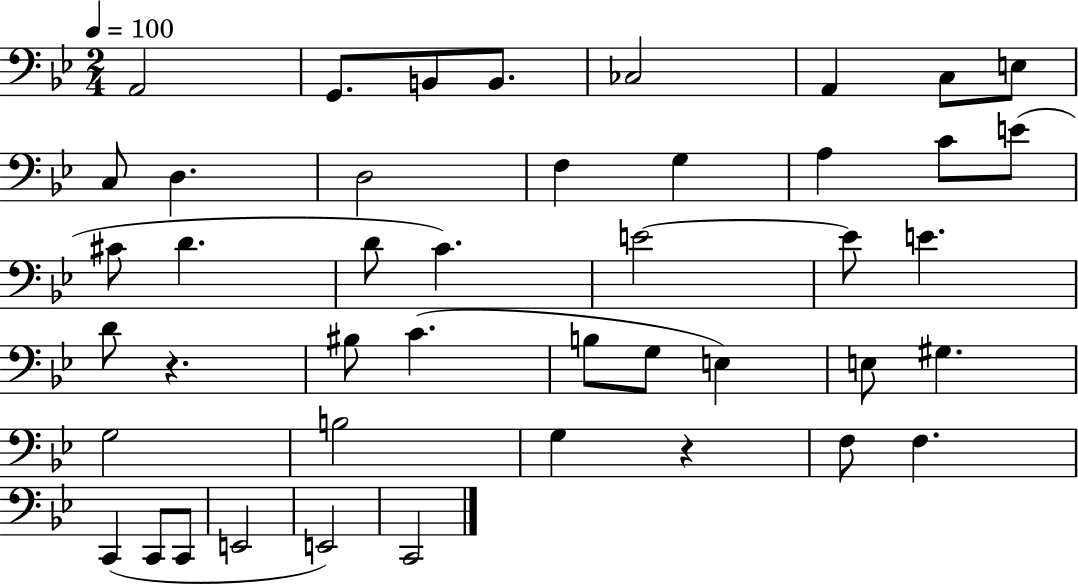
A2/h G2/e. B2/e B2/e. Cb3/h A2/q C3/e E3/e C3/e D3/q. D3/h F3/q G3/q A3/q C4/e E4/e C#4/e D4/q. D4/e C4/q. E4/h E4/e E4/q. D4/e R/q. B#3/e C4/q. B3/e G3/e E3/q E3/e G#3/q. G3/h B3/h G3/q R/q F3/e F3/q. C2/q C2/e C2/e E2/h E2/h C2/h